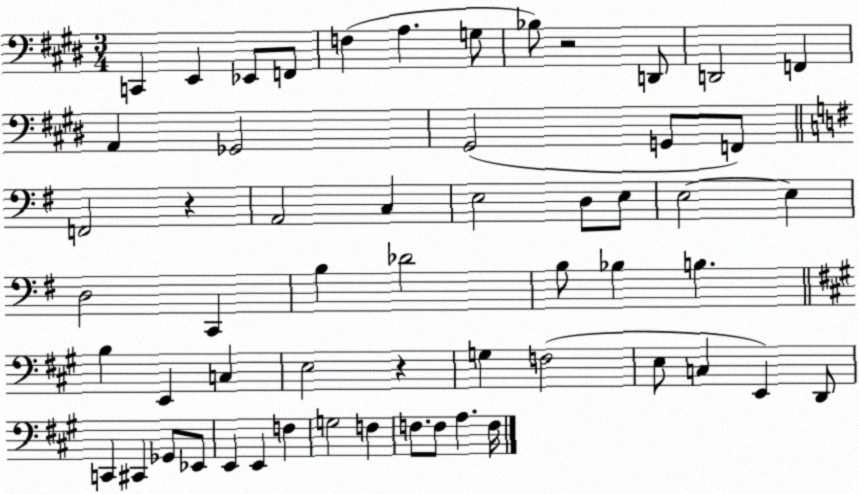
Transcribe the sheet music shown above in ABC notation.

X:1
T:
M:3/4
L:1/8
K:E clef=bass
=C,,2 E,,2 _E,, =F,, | (=F,2 A,3 =G, | _B,) z4 =D,, | =D,,4 =F,,2 |
A,,2 _G,,4 | (G,,4 =G,, =F,,) ||
K:G clef=bass
=F,,4 z2 | A,,4 C,2 | E,4 D, E, | E,4- E,2 |
D,4 C,,2 | B,2 _D4 | B, _B,2 =B,3 ||
K:A clef=bass
B,2 E,,2 =C,2 | E,4 z2 | =G,2 (=F,4 | E, =C,2 E,,2) D,, |
=C,,2 ^C,,2 _G,, _E,, | E,,2 E,,2 =F,2 | =G,4 =F,2 | =F,3/2 =F, A,3 =F,/2 |]